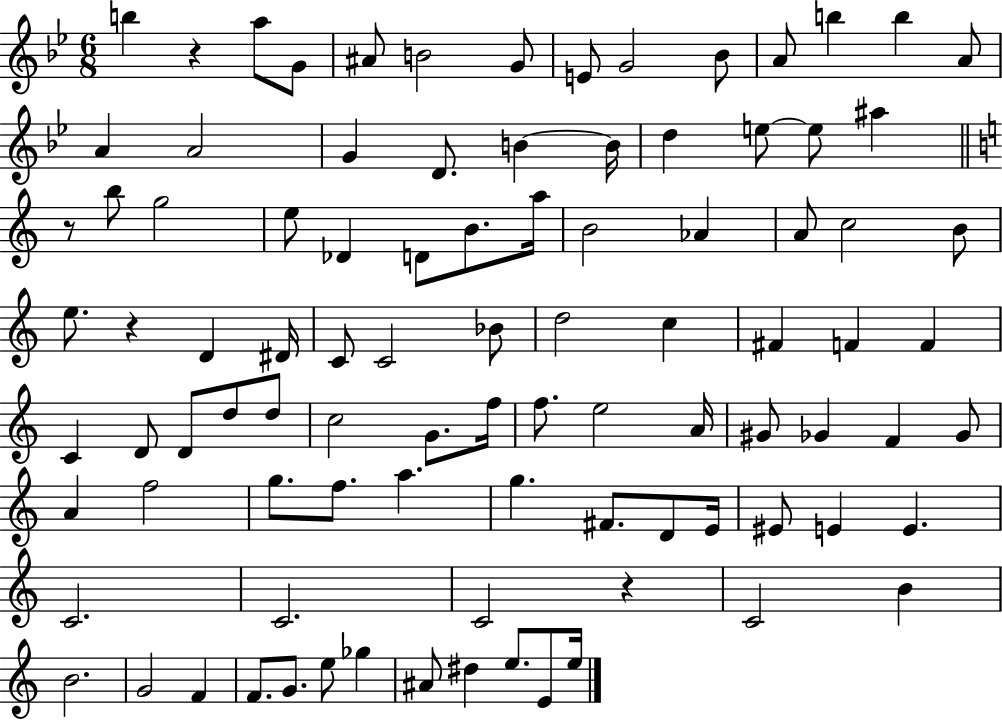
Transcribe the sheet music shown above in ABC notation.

X:1
T:
M:6/8
L:1/8
K:Bb
=b2 z2 a G | ^A =B4 G | =E G4 B | A =b2 =b2 A |
A2 A4 | G2 D3/2 =B2- =B/2 | d2 =e- =e ^a2 ||
K:Am
z b g4 | e _D2 =D B3/2 a/2 | B4 _A2 | A c4 B |
e3/2 z2 D2 ^D/2 | C C4 _B | d4 c2 | ^F2 =F2 =F2 |
C2 D D d d | c4 G3/2 f/2 | f3/2 e4 A/2 | ^G _G2 F2 _G |
A2 f4 | g3/2 f3/2 a3 | g3 ^F3/2 D E/2 | ^E =E2 =E3 |
C6 | C6 | C4 z2 | C4 B2 |
B6 | G4 F2 | F3/2 G3/2 e _g2 | ^A ^d2 e3/2 E e/2 |]